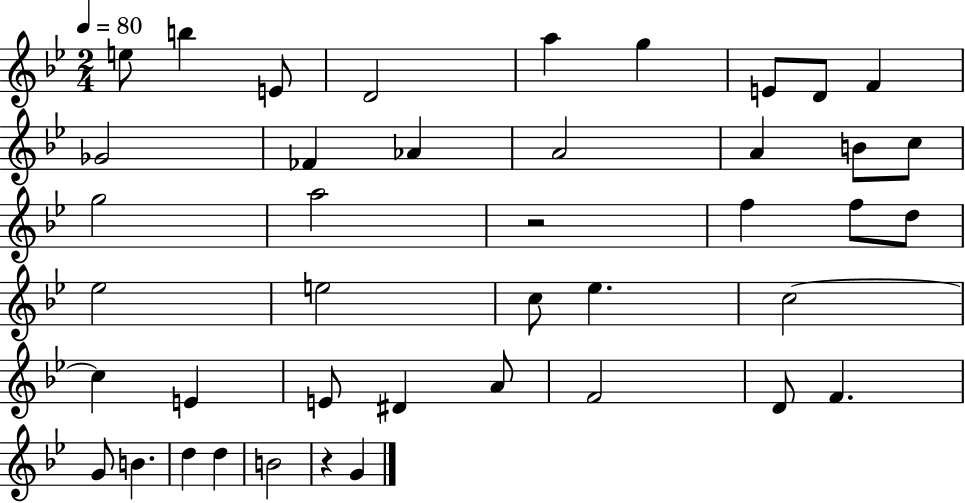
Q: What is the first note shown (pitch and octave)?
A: E5